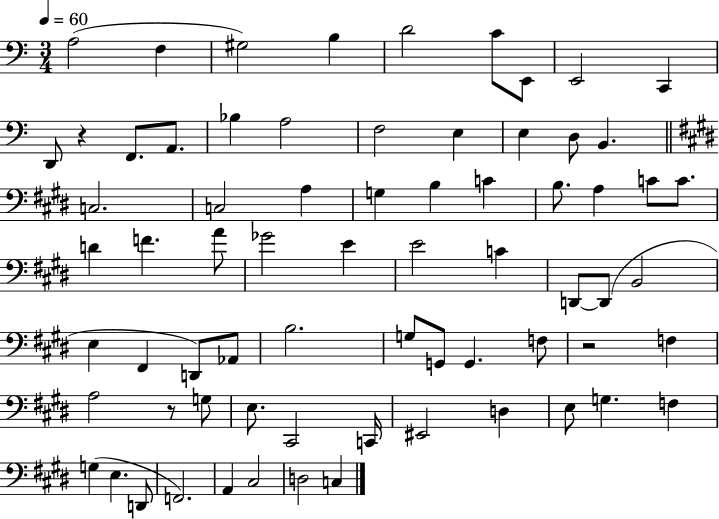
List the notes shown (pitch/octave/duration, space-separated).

A3/h F3/q G#3/h B3/q D4/h C4/e E2/e E2/h C2/q D2/e R/q F2/e. A2/e. Bb3/q A3/h F3/h E3/q E3/q D3/e B2/q. C3/h. C3/h A3/q G3/q B3/q C4/q B3/e. A3/q C4/e C4/e. D4/q F4/q. A4/e Gb4/h E4/q E4/h C4/q D2/e D2/e B2/h E3/q F#2/q D2/e Ab2/e B3/h. G3/e G2/e G2/q. F3/e R/h F3/q A3/h R/e G3/e E3/e. C#2/h C2/s E#2/h D3/q E3/e G3/q. F3/q G3/q E3/q. D2/e F2/h. A2/q C#3/h D3/h C3/q